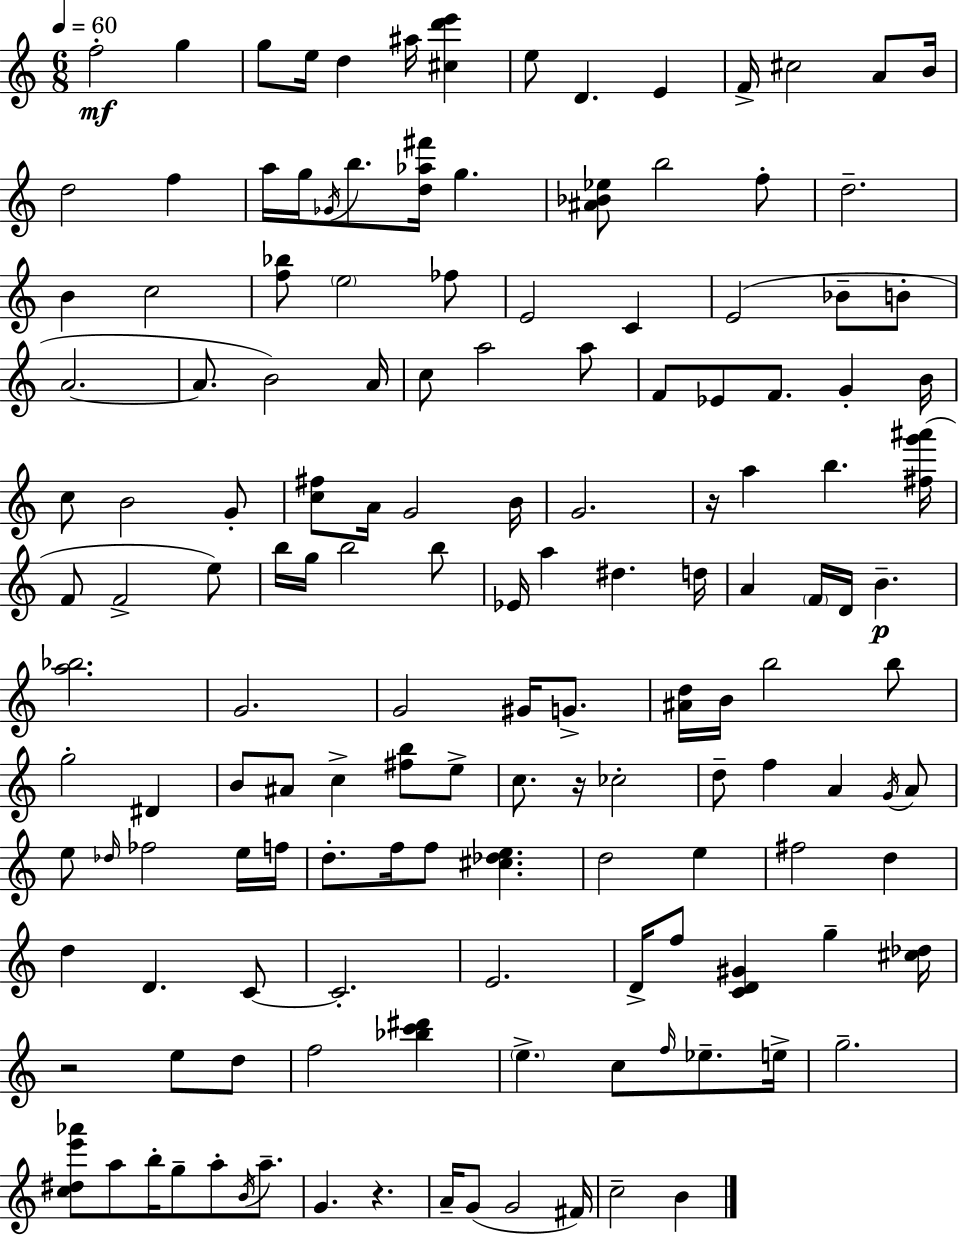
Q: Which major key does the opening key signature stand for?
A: C major